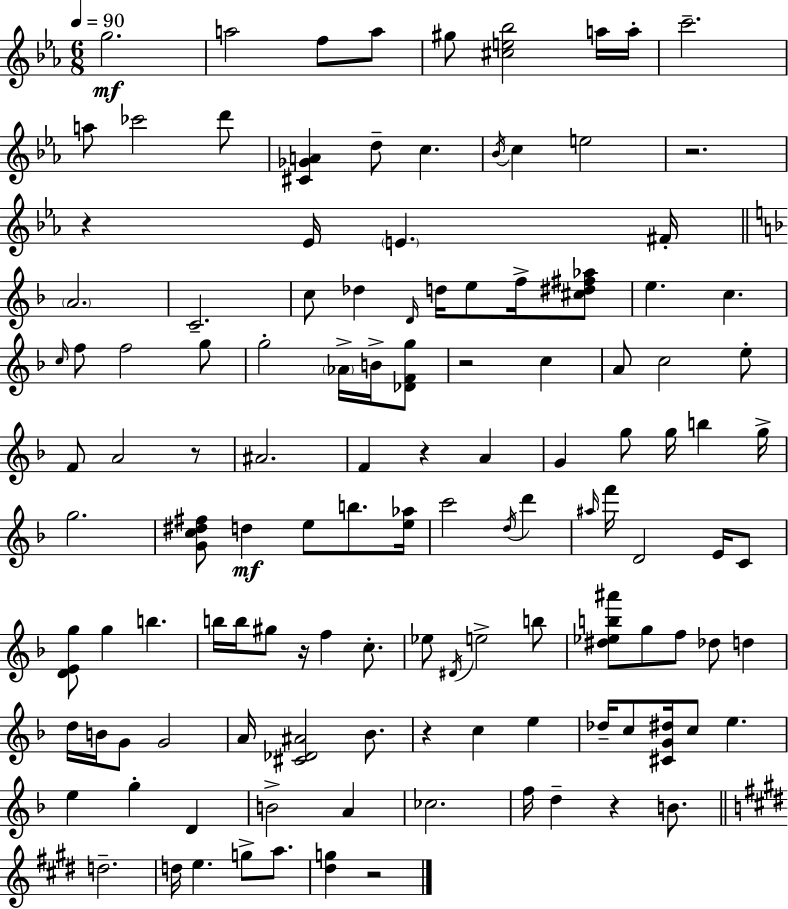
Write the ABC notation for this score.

X:1
T:
M:6/8
L:1/8
Q:1/4=90
K:Cm
!mf!g6 | =a4 f =a | ^g [^c=eb]4 =a/2 .=a/2 | !tenuto!c'6 |
=a _c'4 d' | [^C_G=A]2 !tenuto!d =c3 | {/B/2} c2 =e4 | z6 |
z2 E/2 =E3 .^F/2 ||
K:F
A6 | !tenuto!C6 | c _d2 {=D/2} =d/2 e !accent!f/2 [^c^d^f_a] | e3 c3 |
{c/2} f f4 g | .g4 !accent!_A/2 !accent!=B/2 [_DFg] | z4 c2 | A c4 .e |
F A4 z | ^A6 | F2 z2 A2 | G2 g g/2 =b2 !accent!g/2 |
g6 | [Gc^d^f] !mf!=d2 e =b3/2 [e_a]/2 | c'4 {/d/2} d'2 | {^a/2} f'/2 D4 E/2 C |
[DEg] g2 =b3 | =b/2 =b/2 ^g z/2 f2 .c3/2 | _e {/^D/2} !accent!=e4 =b | [^d_e=b^a'] g f _d =d2 |
d/2 =B/2 G G4 | A/2 [^C_D^A]4 B3/2 | z2 c2 e2 | !tenuto!_d/2 c [^CG^d]/2 =c e3 |
e2 .g2 D2 | !accent!=B4 A2 | _c6 | f/2 !tenuto!d2 z2 =B3/2 ||
K:E
!tenuto!=d6 | =d/2 e3 !accent!=g a3/2 | [d=g]2 z4 |]